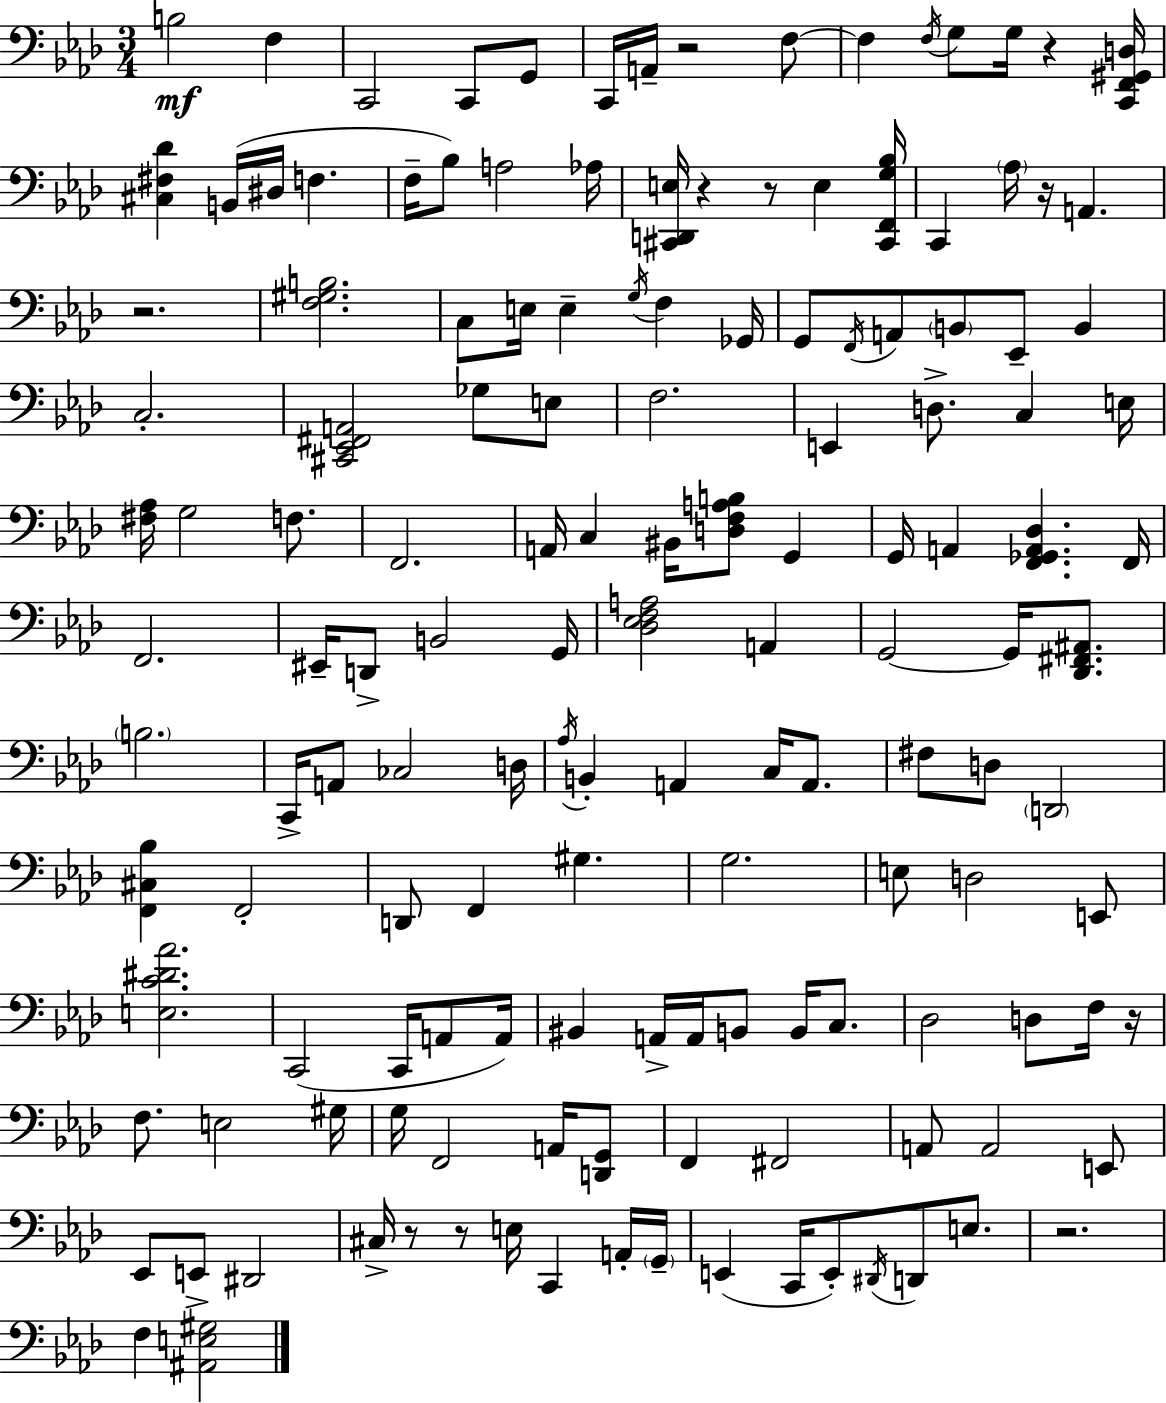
{
  \clef bass
  \numericTimeSignature
  \time 3/4
  \key f \minor
  b2\mf f4 | c,2 c,8 g,8 | c,16 a,16-- r2 f8~ | f4 \acciaccatura { f16 } g8 g16 r4 <c, f, gis, d>16 | \break <cis fis des'>4 b,16( dis16 f4. | f16-- bes8) a2 aes16 | <cis, d, e>16 r4 r8 e4 <cis, f, g bes>16 | c,4 \parenthesize aes16 r16 a,4. | \break r2. | <f gis b>2. | c8 e16 e4-- \acciaccatura { g16 } f4 ges,16 | g,8 \acciaccatura { f,16 } a,8 \parenthesize b,8 ees,8-- b,4 | \break c2.-. | <cis, ees, fis, a,>2 ges8 e8 | f2. | e,4 d8.-> c4 e16 | \break <fis aes>16 g2 f8. | f,2. | a,16 c4 bis,16 <d f a b>8 g,4 | g,16 a,4 <f, ges, a, des>4. f,16 | \break f,2. | eis,16-- d,8-> b,2 g,16 | <des ees f a>2 a,4 | g,2~ g,16 <des, fis, ais,>8. | \break \parenthesize b2. | c,16-> a,8 ces2 d16 | \acciaccatura { aes16 } b,4-. a,4 c16 a,8. | fis8 d8 \parenthesize d,2 | \break <f, cis bes>4 f,2-. | d,8 f,4 gis4. | g2. | e8 d2 e,8 | \break <e c' dis' aes'>2. | c,2( c,16 a,8 a,16) | bis,4 a,16-> a,16 b,8 b,16 c8. | des2 d8 f16 r16 | \break f8. e2 gis16 | g16 f,2 a,16 <d, g,>8 | f,4 fis,2 | a,8 a,2 e,8 | \break ees,8 e,8-> dis,2 | cis16-> r8 r8 e16 c,4 a,16-. \parenthesize g,16-- | e,4( c,16 e,8-.) \acciaccatura { dis,16 } d,8 e8. | r2. | \break f4 <ais, e gis>2 | \bar "|."
}